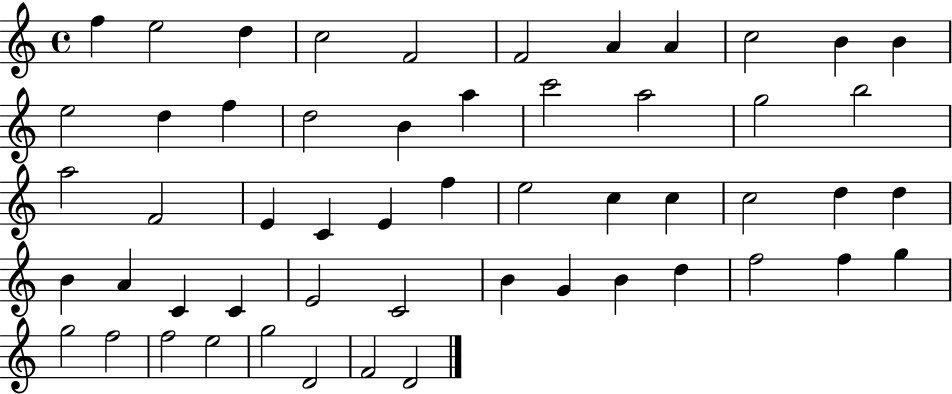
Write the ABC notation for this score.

X:1
T:
M:C
L:1/8
K:C
f2 e4 d2 | c4 F4 | F4 A2 A2 | c4 B2 B2 |
e4 d2 f2 | d4 B2 a2 | c'4 a4 | g4 b4 |
a4 F4 | E2 C2 E2 f2 | e4 c2 c2 | c4 d2 d2 |
B2 A2 C2 C2 | E4 C4 | B2 G2 B2 d2 | f4 f2 g2 |
g4 f4 | f4 e4 | g4 D4 | F4 D4 |]